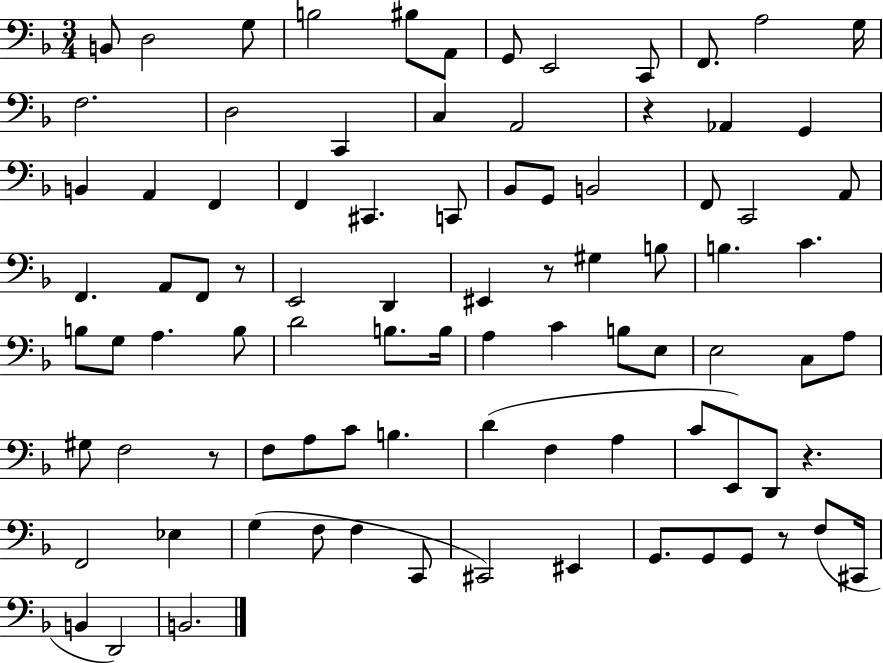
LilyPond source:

{
  \clef bass
  \numericTimeSignature
  \time 3/4
  \key f \major
  b,8 d2 g8 | b2 bis8 a,8 | g,8 e,2 c,8 | f,8. a2 g16 | \break f2. | d2 c,4 | c4 a,2 | r4 aes,4 g,4 | \break b,4 a,4 f,4 | f,4 cis,4. c,8 | bes,8 g,8 b,2 | f,8 c,2 a,8 | \break f,4. a,8 f,8 r8 | e,2 d,4 | eis,4 r8 gis4 b8 | b4. c'4. | \break b8 g8 a4. b8 | d'2 b8. b16 | a4 c'4 b8 e8 | e2 c8 a8 | \break gis8 f2 r8 | f8 a8 c'8 b4. | d'4( f4 a4 | c'8 e,8) d,8 r4. | \break f,2 ees4 | g4( f8 f4 c,8 | cis,2) eis,4 | g,8. g,8 g,8 r8 f8( cis,16 | \break b,4 d,2) | b,2. | \bar "|."
}